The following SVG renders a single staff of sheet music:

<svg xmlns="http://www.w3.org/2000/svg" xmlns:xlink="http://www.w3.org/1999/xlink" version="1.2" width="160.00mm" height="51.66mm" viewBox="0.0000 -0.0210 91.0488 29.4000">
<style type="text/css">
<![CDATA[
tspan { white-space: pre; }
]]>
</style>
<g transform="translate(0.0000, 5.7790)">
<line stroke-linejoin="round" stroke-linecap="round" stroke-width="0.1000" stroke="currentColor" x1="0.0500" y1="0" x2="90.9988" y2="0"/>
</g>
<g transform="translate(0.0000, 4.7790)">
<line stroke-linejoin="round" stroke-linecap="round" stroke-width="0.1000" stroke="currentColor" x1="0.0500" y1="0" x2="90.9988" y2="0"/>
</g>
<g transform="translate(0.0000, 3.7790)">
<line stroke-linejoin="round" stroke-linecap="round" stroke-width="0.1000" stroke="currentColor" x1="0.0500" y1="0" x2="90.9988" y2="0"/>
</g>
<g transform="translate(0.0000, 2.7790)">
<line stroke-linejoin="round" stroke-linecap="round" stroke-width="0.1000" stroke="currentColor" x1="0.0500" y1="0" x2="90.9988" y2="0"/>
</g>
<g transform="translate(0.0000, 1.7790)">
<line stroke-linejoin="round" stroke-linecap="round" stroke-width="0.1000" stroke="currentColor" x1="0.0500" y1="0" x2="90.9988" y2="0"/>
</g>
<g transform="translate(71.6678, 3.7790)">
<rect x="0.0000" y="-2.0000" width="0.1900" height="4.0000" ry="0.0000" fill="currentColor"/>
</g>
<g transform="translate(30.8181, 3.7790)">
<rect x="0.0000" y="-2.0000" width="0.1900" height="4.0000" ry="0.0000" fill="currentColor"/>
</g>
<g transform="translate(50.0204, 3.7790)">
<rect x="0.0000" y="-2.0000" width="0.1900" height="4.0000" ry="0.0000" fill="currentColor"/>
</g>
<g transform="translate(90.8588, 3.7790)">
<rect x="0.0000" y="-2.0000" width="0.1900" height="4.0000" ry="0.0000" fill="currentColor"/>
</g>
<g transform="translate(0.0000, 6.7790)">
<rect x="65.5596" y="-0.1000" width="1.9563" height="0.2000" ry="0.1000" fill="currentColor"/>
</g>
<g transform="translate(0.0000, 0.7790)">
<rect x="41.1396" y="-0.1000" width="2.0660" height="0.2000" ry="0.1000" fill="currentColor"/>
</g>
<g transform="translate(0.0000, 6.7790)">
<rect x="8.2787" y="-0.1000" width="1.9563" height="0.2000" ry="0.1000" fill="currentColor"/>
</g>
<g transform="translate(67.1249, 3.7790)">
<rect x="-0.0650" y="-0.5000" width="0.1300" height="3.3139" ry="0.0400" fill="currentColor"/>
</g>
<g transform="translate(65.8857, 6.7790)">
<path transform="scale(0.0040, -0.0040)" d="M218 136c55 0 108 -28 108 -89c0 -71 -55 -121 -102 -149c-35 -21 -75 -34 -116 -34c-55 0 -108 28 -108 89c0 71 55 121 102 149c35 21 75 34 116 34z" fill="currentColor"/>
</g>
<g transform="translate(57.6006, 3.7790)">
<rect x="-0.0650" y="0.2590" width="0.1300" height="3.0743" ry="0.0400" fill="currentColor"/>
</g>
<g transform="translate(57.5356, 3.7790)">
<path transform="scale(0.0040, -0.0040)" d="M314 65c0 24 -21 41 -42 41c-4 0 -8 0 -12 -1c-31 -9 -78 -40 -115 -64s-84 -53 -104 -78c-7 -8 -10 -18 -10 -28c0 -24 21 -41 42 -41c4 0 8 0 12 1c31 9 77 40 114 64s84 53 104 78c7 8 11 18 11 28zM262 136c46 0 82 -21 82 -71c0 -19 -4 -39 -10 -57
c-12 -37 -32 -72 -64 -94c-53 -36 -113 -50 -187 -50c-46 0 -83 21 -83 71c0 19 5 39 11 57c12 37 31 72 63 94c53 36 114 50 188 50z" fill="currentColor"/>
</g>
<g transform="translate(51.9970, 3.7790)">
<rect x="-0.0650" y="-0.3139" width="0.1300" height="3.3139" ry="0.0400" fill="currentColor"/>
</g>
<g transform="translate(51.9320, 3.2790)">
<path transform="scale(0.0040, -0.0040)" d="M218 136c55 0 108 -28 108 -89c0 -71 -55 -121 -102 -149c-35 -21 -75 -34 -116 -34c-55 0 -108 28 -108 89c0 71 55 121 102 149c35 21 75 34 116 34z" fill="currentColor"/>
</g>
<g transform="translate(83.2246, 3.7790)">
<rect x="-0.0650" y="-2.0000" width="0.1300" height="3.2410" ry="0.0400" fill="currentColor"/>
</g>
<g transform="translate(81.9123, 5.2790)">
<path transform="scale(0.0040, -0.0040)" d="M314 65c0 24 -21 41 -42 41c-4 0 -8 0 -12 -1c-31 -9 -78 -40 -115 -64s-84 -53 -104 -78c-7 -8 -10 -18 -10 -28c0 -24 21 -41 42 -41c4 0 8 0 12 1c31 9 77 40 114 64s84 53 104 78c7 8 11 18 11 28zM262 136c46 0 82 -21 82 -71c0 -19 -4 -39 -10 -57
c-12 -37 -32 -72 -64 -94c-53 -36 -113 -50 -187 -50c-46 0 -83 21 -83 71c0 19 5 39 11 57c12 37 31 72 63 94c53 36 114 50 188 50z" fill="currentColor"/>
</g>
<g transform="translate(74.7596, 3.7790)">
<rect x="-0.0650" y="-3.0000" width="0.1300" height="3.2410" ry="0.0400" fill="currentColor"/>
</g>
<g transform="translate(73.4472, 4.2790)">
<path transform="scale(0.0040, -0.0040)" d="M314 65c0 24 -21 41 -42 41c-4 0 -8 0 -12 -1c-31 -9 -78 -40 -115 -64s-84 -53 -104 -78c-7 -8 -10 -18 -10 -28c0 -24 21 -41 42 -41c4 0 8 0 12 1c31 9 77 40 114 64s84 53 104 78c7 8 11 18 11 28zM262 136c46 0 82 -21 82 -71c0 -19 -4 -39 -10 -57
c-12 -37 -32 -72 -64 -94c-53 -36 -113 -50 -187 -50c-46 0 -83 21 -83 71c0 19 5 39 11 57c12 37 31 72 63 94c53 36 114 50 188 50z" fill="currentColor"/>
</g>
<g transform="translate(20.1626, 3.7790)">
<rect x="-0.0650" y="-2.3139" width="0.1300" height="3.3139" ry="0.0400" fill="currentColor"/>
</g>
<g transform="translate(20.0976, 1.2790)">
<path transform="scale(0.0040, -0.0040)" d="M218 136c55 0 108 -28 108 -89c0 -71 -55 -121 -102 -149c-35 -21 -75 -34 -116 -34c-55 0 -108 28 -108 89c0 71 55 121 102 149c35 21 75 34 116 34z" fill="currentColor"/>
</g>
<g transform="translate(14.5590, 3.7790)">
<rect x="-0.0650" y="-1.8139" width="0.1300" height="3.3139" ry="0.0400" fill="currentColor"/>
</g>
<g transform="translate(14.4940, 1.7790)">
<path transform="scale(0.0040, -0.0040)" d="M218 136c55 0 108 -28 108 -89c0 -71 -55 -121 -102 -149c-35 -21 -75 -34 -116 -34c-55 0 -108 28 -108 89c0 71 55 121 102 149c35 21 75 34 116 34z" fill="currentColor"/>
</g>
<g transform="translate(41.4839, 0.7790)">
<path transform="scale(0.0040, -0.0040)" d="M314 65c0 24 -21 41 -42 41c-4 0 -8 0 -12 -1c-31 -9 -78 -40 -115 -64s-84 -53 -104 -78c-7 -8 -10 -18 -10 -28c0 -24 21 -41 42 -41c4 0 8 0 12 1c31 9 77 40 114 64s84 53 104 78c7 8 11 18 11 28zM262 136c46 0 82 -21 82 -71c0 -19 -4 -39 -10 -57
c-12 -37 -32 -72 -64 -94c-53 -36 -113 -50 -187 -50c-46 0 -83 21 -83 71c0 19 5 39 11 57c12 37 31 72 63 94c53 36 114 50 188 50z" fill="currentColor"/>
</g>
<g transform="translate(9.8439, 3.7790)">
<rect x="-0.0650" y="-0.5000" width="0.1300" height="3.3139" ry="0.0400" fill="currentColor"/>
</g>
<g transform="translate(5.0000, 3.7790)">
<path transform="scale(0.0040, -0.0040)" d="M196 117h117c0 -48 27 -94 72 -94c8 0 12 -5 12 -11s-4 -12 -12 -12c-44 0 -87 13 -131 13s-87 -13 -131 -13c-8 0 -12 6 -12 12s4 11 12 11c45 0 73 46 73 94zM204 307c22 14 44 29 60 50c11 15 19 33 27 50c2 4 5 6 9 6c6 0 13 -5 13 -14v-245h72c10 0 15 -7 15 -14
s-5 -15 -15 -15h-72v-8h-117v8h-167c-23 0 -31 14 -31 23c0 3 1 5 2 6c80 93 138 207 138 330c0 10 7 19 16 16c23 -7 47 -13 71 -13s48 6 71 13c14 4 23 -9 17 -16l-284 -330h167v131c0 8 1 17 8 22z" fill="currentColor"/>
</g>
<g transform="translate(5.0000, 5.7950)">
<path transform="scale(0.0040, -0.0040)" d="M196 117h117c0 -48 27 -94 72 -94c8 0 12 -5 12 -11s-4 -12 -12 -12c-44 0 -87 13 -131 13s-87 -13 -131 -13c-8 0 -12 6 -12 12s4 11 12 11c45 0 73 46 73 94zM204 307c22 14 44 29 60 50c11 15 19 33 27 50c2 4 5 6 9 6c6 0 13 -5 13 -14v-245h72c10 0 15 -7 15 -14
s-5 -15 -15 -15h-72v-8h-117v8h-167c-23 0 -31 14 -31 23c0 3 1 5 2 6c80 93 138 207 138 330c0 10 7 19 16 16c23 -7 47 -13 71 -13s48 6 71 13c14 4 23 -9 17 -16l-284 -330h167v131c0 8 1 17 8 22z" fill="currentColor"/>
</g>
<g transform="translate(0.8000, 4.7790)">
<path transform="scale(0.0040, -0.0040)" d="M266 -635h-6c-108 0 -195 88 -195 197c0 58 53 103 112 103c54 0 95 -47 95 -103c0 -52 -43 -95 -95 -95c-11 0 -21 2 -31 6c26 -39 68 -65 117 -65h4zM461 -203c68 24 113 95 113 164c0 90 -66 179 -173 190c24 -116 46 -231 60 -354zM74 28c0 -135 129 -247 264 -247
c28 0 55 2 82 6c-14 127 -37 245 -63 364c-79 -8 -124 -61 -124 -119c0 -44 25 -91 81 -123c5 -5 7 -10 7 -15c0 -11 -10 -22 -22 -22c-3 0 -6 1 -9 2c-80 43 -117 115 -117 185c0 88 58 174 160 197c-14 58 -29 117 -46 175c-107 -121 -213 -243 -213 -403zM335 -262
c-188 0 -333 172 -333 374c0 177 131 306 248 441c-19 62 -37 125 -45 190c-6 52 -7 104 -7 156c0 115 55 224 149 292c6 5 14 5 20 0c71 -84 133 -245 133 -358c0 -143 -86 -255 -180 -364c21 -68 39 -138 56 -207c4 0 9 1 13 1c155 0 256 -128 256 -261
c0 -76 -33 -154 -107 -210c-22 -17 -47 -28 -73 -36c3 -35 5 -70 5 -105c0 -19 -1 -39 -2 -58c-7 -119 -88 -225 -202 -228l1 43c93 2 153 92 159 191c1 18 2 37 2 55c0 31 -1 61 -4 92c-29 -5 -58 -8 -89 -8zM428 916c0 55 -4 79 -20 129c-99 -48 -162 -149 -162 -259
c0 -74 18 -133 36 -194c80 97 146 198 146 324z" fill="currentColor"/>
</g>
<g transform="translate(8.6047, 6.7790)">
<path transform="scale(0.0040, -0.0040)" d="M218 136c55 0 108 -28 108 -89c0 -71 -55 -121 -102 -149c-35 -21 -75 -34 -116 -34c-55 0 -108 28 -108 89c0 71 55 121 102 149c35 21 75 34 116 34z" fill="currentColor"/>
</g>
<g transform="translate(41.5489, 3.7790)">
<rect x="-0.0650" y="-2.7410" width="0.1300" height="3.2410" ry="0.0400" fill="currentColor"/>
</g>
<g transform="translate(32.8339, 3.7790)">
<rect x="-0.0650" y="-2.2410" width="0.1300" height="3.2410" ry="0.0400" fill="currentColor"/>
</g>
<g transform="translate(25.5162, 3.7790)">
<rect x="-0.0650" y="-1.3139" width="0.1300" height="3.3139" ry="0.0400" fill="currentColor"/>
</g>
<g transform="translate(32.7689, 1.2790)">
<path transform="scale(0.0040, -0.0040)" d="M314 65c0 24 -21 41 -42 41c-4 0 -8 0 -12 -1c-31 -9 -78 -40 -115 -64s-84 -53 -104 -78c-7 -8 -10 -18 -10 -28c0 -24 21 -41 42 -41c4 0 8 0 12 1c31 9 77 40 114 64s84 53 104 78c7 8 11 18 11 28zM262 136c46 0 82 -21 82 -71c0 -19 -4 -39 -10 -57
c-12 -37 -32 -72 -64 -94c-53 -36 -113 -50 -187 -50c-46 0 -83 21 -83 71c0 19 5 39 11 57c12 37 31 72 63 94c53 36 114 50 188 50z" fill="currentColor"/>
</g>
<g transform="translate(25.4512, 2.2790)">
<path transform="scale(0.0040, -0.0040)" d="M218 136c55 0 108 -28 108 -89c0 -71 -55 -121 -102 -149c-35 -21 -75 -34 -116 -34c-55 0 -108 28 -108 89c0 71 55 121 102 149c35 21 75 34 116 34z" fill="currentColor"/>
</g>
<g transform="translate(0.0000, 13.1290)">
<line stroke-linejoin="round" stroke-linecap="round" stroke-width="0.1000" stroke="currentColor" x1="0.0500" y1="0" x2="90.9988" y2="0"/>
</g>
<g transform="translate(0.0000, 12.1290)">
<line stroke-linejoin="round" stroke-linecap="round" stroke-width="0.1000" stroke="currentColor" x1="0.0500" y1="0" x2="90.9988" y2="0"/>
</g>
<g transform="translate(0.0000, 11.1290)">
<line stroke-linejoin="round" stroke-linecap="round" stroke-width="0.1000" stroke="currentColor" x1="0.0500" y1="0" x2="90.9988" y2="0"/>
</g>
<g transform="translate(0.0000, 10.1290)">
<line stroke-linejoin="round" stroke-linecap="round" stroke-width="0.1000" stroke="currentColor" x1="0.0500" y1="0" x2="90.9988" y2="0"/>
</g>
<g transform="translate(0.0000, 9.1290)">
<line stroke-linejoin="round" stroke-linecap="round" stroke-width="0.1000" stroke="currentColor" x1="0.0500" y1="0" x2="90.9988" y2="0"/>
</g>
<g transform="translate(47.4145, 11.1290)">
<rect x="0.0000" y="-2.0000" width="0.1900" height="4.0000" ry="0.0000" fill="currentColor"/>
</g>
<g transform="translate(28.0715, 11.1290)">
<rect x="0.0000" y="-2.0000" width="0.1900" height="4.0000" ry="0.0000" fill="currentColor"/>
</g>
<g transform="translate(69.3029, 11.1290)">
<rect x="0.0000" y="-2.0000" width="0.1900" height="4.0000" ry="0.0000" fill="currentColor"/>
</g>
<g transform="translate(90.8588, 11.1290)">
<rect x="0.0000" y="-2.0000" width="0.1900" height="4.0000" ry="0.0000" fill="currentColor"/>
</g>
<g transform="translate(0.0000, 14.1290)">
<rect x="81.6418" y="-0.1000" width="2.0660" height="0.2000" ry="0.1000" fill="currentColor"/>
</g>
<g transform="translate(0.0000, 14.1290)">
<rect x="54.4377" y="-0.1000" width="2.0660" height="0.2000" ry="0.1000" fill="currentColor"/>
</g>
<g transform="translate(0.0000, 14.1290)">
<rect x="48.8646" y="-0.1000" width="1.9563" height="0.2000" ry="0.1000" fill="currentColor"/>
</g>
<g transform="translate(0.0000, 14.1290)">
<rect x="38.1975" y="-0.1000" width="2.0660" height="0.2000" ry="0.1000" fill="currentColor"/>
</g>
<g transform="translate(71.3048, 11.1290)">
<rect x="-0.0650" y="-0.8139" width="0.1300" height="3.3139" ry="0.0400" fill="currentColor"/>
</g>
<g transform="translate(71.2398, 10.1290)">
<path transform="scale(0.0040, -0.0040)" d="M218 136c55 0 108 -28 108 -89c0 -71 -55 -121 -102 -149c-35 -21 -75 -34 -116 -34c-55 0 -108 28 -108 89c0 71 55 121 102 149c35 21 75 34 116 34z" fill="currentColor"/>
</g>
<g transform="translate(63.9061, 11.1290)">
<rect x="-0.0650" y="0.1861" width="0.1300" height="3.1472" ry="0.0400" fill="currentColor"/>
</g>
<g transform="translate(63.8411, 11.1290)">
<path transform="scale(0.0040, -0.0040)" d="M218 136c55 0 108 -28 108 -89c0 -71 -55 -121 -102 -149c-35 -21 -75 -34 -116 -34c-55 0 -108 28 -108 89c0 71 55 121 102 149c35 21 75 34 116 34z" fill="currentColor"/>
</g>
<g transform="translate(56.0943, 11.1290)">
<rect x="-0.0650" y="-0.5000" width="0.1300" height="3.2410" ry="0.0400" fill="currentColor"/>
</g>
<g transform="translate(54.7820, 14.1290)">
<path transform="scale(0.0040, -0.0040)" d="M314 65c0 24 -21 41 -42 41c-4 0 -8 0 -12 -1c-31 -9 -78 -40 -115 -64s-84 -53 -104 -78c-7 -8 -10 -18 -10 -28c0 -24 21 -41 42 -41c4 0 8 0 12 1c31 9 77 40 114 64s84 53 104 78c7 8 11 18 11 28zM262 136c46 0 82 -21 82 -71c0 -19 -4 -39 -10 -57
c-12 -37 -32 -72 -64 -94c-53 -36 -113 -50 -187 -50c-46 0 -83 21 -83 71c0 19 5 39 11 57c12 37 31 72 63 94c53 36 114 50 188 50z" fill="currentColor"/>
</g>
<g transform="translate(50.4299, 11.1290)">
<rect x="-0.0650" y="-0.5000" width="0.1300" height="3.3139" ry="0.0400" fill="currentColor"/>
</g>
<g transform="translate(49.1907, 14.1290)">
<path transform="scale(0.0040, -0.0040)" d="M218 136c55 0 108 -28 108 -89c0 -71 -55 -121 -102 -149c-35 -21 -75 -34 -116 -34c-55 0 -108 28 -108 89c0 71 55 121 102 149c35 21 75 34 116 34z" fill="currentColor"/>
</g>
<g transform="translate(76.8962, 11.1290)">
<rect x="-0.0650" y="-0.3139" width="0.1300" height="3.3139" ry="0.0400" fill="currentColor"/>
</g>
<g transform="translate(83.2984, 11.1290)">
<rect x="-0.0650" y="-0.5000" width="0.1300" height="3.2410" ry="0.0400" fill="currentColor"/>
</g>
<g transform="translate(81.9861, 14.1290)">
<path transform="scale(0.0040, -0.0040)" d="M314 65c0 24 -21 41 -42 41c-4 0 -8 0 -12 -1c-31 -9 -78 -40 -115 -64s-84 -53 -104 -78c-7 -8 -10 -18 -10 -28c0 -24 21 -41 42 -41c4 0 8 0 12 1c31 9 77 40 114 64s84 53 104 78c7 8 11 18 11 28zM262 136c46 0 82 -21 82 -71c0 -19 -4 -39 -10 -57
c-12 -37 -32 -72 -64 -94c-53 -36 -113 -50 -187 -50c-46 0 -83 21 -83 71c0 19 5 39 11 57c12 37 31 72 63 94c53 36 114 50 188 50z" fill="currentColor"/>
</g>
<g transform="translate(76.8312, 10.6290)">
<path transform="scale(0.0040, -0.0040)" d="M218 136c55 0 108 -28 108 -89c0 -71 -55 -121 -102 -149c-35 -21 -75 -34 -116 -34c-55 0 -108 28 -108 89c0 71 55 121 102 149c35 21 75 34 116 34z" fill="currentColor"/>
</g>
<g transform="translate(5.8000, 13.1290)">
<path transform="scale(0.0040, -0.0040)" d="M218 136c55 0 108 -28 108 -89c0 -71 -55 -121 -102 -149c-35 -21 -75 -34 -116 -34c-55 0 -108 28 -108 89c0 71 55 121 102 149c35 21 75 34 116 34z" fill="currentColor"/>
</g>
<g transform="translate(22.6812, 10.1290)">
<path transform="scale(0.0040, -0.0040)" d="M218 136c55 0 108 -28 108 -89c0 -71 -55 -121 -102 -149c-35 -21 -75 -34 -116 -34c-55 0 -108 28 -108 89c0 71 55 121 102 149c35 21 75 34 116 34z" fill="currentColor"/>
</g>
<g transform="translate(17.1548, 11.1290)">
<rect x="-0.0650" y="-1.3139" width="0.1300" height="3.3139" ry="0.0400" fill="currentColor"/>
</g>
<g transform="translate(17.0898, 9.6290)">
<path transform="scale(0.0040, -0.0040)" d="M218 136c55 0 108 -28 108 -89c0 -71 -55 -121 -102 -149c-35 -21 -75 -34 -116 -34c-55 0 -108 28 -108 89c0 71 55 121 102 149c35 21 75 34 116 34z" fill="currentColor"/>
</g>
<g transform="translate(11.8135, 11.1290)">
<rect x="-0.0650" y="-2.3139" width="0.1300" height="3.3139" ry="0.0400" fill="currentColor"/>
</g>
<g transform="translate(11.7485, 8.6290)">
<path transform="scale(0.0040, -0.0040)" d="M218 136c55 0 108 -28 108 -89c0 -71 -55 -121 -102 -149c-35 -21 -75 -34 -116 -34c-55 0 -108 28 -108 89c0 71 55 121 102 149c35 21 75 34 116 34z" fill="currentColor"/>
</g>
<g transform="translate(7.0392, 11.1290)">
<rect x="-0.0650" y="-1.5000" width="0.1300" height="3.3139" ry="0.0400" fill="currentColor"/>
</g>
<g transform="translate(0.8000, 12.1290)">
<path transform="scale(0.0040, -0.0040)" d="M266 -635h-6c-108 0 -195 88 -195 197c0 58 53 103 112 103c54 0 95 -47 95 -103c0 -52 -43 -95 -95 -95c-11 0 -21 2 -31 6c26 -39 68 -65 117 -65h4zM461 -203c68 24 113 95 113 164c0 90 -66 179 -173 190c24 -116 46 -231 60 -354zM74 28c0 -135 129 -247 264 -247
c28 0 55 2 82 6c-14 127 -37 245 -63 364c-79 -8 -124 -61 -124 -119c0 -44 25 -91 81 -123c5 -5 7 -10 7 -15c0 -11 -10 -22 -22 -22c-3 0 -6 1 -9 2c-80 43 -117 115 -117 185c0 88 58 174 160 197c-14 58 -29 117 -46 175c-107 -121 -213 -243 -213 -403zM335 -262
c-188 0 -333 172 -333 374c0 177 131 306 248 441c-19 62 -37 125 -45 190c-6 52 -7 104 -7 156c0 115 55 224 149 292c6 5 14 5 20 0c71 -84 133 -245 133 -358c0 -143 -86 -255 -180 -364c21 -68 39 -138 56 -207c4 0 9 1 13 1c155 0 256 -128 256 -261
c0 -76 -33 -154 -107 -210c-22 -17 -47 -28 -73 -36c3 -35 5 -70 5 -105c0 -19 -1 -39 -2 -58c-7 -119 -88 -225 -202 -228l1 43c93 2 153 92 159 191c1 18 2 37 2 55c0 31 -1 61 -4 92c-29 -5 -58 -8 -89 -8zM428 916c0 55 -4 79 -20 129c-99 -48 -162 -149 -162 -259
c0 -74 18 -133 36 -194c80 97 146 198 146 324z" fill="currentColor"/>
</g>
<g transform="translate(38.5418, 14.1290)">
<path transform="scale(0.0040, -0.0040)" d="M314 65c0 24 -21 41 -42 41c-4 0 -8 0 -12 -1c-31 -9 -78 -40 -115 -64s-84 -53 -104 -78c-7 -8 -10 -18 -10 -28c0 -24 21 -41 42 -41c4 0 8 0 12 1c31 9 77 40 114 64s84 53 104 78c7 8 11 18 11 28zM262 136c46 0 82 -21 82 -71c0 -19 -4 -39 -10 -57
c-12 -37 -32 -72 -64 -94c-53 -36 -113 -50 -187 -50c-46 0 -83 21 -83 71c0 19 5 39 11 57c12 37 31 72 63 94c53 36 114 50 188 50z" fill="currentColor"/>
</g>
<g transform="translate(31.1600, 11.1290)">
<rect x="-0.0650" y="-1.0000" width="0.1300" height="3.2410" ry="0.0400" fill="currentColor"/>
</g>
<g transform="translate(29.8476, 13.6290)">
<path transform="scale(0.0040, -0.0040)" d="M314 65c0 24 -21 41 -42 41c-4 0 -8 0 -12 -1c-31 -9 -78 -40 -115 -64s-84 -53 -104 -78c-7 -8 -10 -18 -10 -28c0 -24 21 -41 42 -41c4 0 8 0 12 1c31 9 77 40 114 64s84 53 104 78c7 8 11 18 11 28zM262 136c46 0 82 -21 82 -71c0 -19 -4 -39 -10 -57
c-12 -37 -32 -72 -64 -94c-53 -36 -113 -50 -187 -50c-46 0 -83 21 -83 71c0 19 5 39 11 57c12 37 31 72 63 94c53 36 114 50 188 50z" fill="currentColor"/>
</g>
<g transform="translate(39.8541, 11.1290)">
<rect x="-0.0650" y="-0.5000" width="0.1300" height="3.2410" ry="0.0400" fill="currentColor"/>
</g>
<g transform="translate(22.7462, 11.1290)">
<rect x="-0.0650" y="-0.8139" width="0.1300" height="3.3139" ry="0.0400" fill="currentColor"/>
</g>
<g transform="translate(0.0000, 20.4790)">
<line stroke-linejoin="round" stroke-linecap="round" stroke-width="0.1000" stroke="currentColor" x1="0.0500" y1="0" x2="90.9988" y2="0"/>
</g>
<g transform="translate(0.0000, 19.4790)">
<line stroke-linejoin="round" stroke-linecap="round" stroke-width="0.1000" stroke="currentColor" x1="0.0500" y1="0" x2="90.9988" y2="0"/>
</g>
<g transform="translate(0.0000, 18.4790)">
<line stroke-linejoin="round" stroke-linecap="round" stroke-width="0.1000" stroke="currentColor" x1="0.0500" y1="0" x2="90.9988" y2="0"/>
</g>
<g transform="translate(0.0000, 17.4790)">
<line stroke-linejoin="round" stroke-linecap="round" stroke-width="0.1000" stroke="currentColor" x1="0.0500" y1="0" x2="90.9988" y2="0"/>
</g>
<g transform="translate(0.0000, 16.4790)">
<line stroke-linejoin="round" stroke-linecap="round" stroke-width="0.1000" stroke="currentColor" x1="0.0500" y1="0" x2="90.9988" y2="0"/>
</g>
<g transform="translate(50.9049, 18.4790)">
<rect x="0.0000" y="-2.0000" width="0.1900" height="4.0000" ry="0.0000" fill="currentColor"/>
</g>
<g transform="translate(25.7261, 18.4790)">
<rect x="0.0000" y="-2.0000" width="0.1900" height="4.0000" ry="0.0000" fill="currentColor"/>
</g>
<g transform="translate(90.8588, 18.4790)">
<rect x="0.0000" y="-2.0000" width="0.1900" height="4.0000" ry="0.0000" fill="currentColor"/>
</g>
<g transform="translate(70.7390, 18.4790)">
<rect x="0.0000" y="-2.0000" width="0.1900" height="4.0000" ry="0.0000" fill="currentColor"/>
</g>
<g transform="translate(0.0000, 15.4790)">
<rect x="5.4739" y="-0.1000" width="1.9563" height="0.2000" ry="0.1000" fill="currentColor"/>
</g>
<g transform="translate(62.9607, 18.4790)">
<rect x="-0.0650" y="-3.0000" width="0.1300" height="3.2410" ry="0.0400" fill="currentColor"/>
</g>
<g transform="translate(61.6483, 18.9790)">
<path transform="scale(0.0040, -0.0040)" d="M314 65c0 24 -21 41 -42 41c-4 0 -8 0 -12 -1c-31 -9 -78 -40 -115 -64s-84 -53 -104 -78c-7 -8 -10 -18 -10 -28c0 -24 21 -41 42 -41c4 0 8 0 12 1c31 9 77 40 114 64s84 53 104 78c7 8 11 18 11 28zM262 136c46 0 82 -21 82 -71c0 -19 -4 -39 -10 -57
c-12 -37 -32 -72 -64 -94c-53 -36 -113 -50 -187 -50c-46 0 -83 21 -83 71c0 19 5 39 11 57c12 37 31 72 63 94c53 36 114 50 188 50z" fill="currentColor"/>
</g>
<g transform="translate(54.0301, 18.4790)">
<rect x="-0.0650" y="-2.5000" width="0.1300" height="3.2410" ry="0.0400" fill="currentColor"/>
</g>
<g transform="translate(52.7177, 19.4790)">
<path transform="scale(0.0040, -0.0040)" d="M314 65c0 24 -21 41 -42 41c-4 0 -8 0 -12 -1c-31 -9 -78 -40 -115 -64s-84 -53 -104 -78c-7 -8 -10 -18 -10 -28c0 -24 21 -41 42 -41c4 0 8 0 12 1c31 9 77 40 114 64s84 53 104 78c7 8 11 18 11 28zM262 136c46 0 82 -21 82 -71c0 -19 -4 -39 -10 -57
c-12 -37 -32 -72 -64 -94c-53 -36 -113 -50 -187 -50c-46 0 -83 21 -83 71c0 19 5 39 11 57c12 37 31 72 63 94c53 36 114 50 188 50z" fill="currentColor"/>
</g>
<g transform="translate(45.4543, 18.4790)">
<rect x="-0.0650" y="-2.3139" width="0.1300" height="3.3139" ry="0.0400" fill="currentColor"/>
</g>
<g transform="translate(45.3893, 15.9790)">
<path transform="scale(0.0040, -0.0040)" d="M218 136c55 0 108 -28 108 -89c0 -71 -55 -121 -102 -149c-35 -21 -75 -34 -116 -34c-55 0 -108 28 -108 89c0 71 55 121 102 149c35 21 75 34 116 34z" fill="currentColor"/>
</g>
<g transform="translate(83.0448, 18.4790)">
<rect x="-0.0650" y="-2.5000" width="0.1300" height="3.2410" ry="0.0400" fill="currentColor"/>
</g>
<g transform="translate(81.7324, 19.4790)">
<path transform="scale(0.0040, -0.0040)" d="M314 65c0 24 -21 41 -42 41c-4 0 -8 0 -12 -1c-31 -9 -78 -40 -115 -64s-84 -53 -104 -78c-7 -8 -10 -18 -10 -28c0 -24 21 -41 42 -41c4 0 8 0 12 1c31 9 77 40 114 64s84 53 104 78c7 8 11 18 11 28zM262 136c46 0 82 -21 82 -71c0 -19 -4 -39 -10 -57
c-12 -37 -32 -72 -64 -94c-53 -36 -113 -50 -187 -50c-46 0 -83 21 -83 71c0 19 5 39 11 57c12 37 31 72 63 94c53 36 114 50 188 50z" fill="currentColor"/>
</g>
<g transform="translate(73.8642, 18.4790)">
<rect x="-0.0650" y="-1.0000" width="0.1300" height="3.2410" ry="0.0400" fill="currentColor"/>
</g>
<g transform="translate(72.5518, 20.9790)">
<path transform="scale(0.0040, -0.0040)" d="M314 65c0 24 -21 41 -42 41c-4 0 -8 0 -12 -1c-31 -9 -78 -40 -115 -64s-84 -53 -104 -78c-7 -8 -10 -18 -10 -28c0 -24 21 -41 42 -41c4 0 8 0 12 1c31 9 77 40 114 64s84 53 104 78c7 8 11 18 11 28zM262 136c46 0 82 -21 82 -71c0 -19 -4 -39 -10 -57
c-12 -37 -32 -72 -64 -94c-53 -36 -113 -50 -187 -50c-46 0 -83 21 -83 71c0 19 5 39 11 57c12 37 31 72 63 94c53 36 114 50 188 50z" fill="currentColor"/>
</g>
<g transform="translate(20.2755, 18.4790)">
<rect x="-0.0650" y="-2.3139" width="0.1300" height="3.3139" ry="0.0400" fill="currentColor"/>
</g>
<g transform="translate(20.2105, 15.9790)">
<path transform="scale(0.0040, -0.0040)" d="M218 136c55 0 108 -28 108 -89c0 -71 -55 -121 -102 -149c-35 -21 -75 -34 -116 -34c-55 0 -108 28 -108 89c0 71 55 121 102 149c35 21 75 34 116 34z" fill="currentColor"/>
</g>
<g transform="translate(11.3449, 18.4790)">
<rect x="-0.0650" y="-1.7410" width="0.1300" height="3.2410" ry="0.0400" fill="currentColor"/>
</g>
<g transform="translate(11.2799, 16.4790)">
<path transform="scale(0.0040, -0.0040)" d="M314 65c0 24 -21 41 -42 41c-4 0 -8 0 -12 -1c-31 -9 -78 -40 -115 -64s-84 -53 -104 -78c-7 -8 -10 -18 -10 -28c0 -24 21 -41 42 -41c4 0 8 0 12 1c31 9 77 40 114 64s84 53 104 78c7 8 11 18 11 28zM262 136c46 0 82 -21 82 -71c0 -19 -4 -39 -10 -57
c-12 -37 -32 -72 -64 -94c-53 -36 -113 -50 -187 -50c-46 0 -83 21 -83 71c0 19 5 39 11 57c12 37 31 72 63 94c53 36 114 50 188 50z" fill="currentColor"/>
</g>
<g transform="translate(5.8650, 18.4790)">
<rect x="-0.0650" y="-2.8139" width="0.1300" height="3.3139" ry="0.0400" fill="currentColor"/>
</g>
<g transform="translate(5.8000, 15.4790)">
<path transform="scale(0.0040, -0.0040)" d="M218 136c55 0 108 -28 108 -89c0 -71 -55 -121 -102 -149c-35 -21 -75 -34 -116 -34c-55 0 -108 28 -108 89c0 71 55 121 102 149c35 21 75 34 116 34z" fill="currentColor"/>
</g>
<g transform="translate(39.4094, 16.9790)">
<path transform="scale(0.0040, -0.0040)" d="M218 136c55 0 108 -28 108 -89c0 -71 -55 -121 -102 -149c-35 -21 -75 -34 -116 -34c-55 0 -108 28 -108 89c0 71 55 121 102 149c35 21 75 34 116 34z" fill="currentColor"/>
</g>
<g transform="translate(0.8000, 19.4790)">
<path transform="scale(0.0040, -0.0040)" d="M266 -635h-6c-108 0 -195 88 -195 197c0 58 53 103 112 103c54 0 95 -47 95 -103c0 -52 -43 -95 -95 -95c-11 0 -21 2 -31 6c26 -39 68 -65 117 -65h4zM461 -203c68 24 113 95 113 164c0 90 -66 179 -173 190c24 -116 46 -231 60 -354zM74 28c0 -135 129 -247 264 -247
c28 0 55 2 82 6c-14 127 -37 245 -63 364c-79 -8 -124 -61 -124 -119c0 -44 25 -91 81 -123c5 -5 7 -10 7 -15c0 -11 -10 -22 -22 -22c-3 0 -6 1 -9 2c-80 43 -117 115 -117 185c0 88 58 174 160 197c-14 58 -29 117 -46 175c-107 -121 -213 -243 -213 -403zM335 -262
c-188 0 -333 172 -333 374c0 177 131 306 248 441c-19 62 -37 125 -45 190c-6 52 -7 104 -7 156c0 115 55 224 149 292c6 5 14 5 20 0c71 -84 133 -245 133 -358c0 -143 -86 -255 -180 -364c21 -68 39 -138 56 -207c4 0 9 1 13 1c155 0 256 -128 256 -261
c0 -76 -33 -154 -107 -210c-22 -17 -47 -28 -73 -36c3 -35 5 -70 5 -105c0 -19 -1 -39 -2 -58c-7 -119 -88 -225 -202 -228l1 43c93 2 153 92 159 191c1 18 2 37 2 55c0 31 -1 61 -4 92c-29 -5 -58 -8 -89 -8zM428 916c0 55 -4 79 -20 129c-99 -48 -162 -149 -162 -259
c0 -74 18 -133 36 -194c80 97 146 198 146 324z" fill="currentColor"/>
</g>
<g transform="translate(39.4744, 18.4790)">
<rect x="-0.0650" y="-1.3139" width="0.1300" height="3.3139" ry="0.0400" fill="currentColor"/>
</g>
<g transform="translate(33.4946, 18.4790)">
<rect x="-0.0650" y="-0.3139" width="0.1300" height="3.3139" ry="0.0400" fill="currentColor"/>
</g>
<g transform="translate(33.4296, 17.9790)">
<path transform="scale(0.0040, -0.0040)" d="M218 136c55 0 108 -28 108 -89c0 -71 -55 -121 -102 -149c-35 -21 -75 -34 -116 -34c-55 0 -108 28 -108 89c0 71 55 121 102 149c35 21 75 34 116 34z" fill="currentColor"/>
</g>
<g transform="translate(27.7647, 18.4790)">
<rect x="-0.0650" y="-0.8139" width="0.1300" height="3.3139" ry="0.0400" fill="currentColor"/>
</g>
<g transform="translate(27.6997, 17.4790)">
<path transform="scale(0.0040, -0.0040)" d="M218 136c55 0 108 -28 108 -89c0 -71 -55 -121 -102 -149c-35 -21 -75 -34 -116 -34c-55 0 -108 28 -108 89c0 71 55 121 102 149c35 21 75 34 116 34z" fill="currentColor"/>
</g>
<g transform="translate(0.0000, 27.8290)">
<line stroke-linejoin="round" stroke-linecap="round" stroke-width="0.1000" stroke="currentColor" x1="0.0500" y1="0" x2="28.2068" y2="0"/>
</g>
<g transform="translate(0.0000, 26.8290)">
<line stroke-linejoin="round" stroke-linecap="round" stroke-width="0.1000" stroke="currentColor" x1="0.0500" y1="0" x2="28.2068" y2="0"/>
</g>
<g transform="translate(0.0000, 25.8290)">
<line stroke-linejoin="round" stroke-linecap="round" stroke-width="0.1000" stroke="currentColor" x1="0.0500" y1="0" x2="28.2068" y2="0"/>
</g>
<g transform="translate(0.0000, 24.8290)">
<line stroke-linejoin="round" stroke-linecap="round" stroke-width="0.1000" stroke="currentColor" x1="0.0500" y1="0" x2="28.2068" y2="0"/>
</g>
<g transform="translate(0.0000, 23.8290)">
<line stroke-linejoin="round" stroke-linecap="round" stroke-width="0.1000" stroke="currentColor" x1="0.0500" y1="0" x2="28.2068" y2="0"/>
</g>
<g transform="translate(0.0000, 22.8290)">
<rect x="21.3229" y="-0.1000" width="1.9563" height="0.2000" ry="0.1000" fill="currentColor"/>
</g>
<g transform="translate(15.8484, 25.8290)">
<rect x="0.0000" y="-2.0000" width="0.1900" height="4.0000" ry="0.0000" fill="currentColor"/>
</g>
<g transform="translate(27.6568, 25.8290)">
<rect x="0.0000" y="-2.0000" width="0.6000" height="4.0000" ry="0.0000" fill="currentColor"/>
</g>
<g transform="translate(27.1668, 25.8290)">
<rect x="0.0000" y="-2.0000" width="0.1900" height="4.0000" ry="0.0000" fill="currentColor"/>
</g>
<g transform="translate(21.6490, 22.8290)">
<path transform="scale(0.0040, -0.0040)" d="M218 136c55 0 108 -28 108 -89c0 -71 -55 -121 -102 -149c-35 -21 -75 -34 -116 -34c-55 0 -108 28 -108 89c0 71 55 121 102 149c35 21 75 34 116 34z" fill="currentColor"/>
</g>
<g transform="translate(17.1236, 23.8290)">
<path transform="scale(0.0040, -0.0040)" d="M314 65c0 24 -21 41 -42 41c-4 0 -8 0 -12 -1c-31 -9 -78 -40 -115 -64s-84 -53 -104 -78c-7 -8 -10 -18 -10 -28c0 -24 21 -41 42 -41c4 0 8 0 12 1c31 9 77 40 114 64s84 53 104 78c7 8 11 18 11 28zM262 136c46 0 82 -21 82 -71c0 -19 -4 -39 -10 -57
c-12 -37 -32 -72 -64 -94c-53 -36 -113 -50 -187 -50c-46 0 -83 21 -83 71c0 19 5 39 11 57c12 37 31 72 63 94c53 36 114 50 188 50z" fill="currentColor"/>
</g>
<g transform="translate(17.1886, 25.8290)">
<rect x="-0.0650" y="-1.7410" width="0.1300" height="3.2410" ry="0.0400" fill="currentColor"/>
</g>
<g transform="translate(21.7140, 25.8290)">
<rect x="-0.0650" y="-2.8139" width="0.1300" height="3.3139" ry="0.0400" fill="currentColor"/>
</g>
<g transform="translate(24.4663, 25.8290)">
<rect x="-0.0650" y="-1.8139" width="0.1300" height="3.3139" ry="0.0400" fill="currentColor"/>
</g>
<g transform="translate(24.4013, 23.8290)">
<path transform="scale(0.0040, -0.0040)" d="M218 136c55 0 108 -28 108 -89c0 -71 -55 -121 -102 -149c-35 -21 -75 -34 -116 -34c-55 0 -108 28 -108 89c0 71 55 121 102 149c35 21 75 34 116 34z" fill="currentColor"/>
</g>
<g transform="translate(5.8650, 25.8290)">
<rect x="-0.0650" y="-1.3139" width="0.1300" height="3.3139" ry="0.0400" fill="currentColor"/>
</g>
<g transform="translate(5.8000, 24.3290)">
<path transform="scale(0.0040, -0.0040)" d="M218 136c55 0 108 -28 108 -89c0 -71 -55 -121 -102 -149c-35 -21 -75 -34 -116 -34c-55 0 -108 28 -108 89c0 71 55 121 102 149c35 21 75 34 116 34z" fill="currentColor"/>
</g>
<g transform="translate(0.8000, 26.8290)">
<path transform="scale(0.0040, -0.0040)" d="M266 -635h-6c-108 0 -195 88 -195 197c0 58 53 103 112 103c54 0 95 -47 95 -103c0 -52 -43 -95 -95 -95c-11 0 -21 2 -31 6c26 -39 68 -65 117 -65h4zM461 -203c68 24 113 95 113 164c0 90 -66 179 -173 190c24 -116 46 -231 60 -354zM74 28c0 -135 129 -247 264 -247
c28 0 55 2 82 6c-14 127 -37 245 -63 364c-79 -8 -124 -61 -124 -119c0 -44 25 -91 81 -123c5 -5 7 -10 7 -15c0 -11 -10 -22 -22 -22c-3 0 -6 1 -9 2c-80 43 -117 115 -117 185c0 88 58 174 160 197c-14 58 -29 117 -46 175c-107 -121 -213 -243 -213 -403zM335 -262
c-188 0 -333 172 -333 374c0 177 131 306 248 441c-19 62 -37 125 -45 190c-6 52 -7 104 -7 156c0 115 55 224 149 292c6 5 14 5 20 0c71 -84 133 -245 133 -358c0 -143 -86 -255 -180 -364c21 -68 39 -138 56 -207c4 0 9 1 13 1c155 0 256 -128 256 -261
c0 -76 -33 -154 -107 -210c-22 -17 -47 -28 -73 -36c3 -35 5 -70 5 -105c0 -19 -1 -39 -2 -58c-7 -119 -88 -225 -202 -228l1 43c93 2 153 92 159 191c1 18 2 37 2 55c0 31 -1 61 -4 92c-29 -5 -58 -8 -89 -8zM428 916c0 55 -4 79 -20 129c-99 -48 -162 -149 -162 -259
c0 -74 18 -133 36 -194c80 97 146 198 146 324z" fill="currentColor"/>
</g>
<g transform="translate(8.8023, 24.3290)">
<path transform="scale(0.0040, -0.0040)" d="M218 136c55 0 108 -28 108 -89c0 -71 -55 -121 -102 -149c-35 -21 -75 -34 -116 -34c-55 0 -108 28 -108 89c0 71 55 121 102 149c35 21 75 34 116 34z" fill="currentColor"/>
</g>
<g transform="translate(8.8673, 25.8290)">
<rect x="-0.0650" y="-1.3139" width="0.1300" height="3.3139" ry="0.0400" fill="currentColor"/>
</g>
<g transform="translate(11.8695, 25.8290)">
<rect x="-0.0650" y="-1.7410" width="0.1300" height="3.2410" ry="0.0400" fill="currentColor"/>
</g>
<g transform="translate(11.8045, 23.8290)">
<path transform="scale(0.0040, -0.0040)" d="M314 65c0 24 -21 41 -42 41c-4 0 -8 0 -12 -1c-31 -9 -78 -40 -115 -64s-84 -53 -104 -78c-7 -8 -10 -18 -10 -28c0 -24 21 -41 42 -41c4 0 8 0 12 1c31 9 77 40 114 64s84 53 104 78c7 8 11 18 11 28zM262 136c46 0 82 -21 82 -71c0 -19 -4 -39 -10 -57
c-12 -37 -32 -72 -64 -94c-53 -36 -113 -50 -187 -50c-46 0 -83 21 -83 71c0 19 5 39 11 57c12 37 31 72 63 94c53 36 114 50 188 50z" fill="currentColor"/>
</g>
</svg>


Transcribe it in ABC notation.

X:1
T:
M:4/4
L:1/8
K:C
C2 f2 g2 e2 | g4 a4 | c2 B4 C2 | A4 F4 |
E2 g2 e2 d2 | D4 C4 | C2 C4 B2 | d2 c2 C4 |
a2 f4 g2 | d2 c2 e2 g2 | G4 A4 | D4 G4 |
e2 e2 f4 | f4 a2 f2 |]